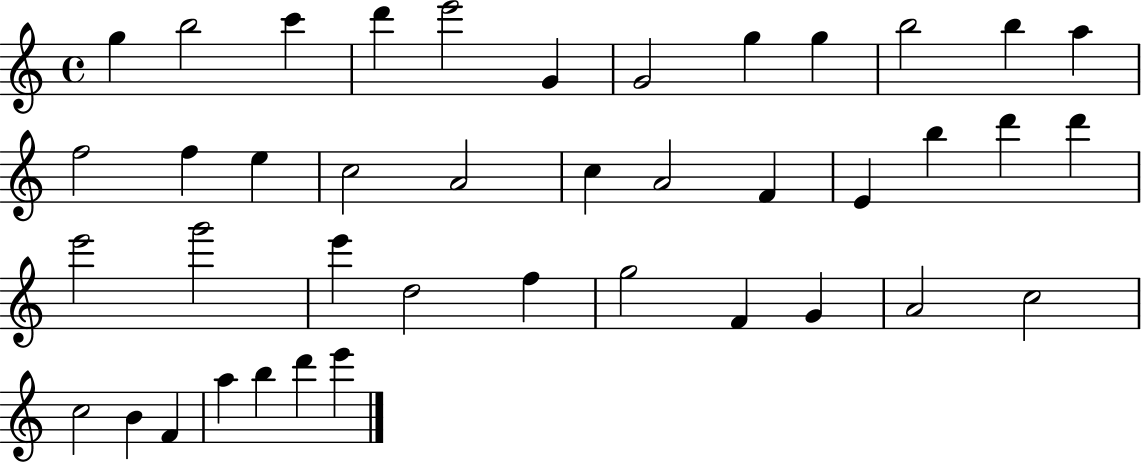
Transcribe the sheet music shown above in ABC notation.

X:1
T:
M:C
L:1/8
K:C
g2 b4 c'2 | d'2 e'4 G2 | G4 g2 g2 | b4 b2 a2 |
f4 f2 e2 | c4 A4 | c2 A4 F2 | E2 b2 d'2 d'2 |
e'4 g'4 | e'2 d4 f2 | g4 F2 G2 | A4 c4 |
c4 B2 F2 | a2 b2 d'2 e'2 |]